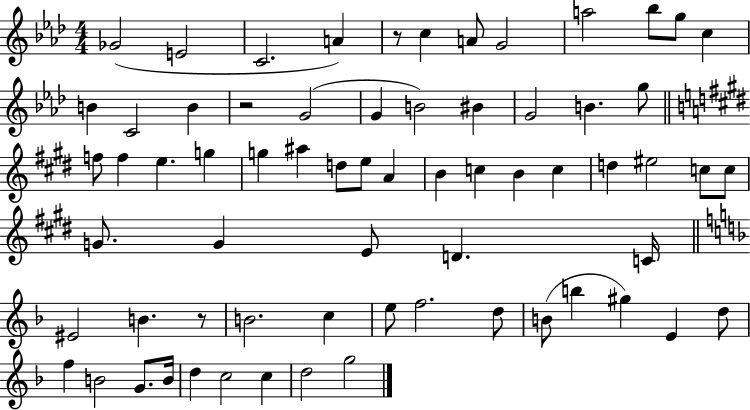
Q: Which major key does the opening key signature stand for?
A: Ab major